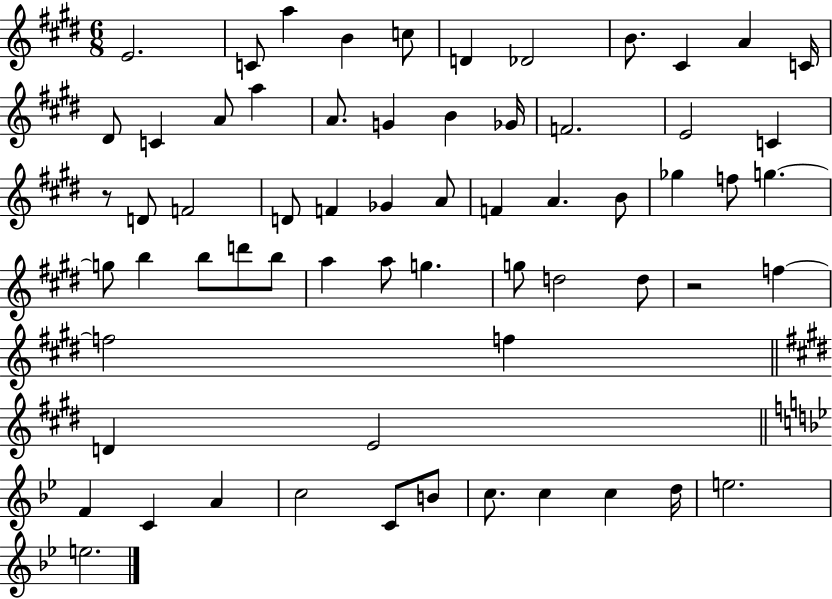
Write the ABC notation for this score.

X:1
T:
M:6/8
L:1/8
K:E
E6 | =C a2 B2 =c | =D2 _D4 | B3/2 C2 A2 =C/2 |
D =C2 A a2 | A3/2 =G2 B2 _G/2 | =F6 | E4 =C2 |
z =D =F4 | =D =F2 _G2 A | =F2 A3 B | _g2 =f =g3- |
=g b2 b =d' b | a2 a =g3 | =g =d4 =d | z4 =f2- |
=f4 =f2 ||
K:E
=D2 E4 ||
K:Bb
F2 C2 A2 | c4 C =B | c3/2 c2 c2 d/2 | =e6 |
=e6 |]